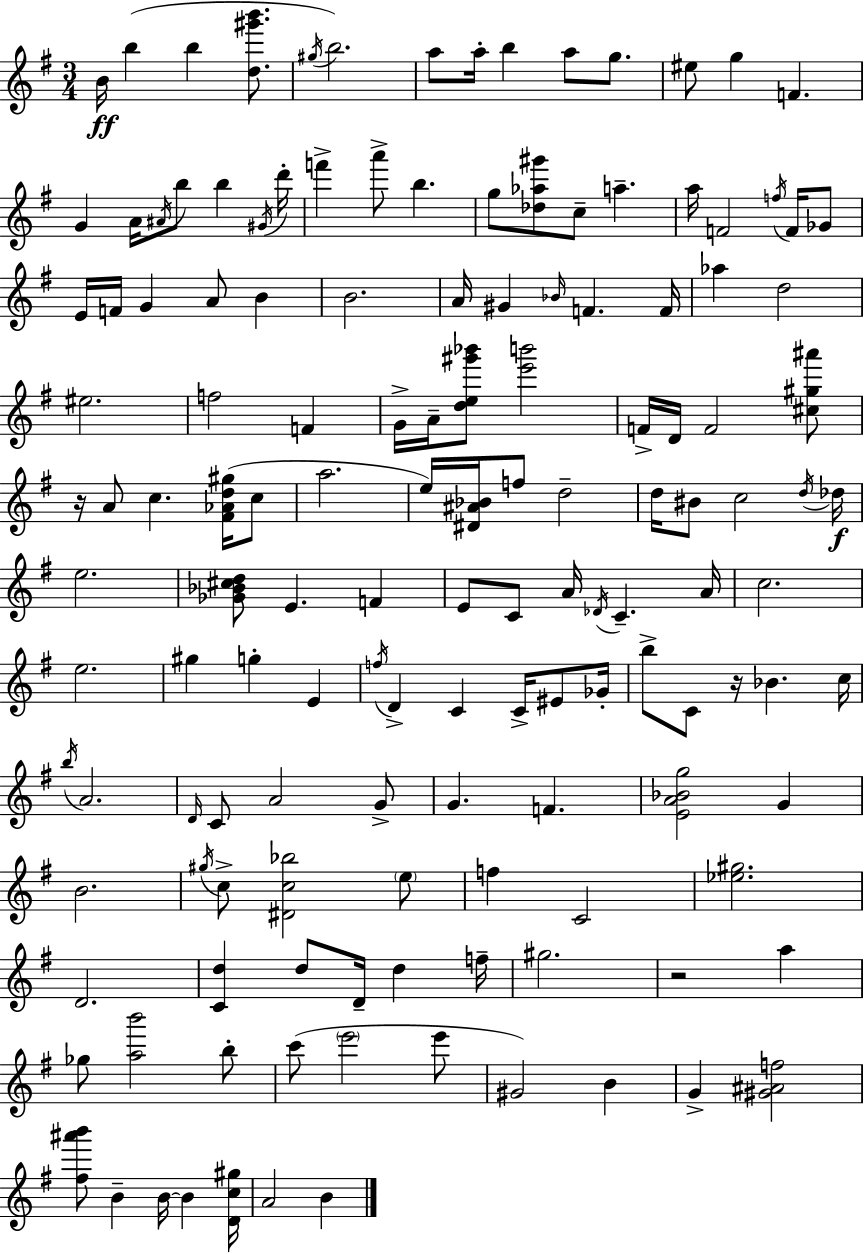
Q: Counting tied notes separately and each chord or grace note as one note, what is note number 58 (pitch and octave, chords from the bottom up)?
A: A4